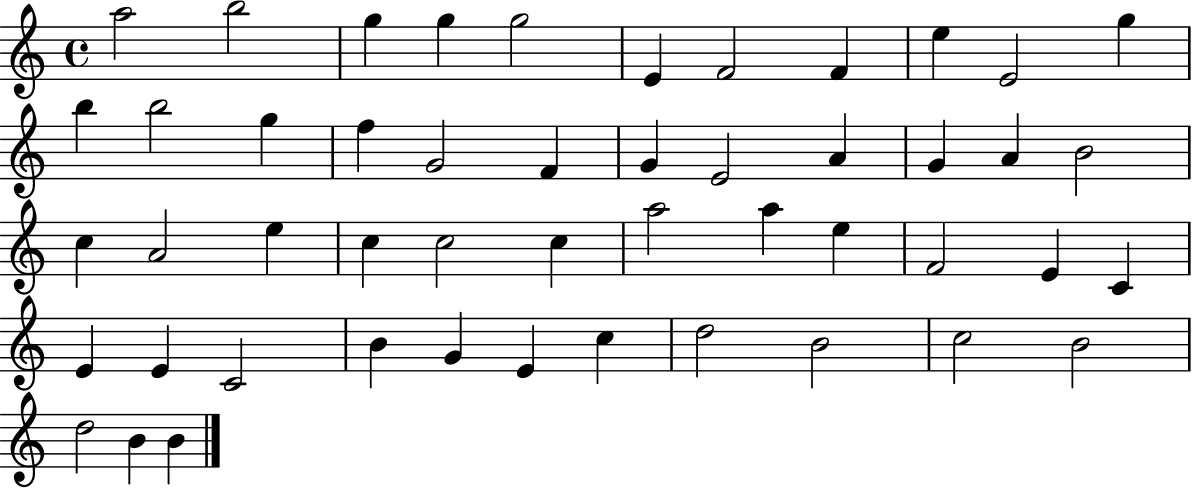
A5/h B5/h G5/q G5/q G5/h E4/q F4/h F4/q E5/q E4/h G5/q B5/q B5/h G5/q F5/q G4/h F4/q G4/q E4/h A4/q G4/q A4/q B4/h C5/q A4/h E5/q C5/q C5/h C5/q A5/h A5/q E5/q F4/h E4/q C4/q E4/q E4/q C4/h B4/q G4/q E4/q C5/q D5/h B4/h C5/h B4/h D5/h B4/q B4/q